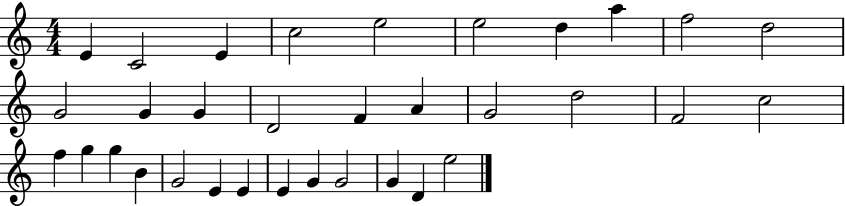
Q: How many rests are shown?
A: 0